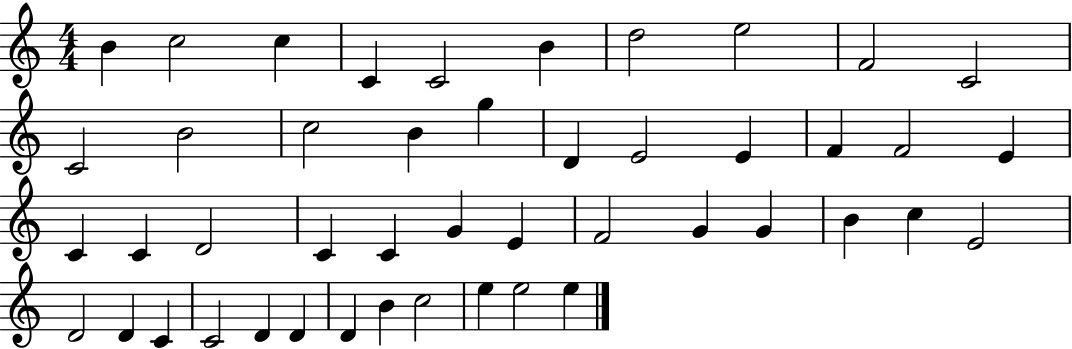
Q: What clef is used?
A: treble